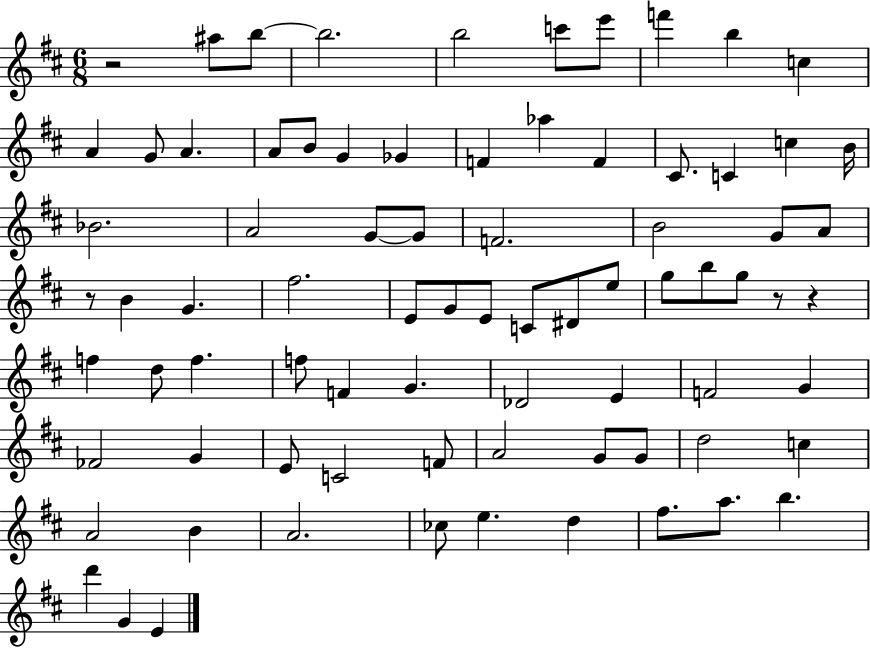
X:1
T:
M:6/8
L:1/8
K:D
z4 ^a b- | b6 | b4 =c' e' | =f'2 b2 =c2 |
A2 G A3 | A B G2 _G2 | =F2 _a2 =F2 | C3/2 =C2 =c2 B/2 |
_B6 | A4 G- G | =F6 | B4 G A |
z B2 G3 | f6 | E G E =C ^D e | g b g z z2 |
=f2 d =f3 | =f =F2 G3 | _D4 E2 | =F4 G2 |
_F4 G2 | E =C4 =F | A4 G G | d4 =c2 |
A4 B2 | A6 | _c e3 d2 | f3/2 a3/2 b3 |
d'2 G2 E2 |]